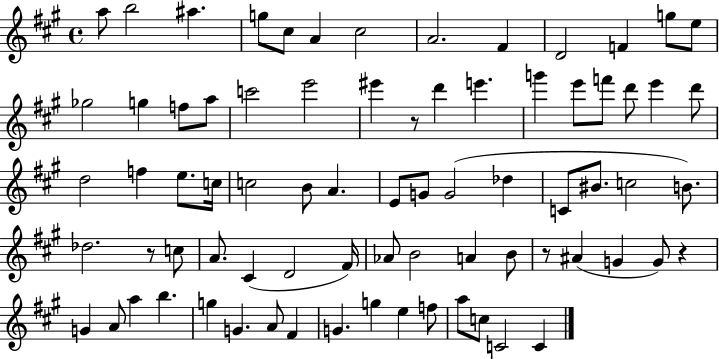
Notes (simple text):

A5/e B5/h A#5/q. G5/e C#5/e A4/q C#5/h A4/h. F#4/q D4/h F4/q G5/e E5/e Gb5/h G5/q F5/e A5/e C6/h E6/h E#6/q R/e D6/q E6/q. G6/q E6/e F6/e D6/e E6/q D6/e D5/h F5/q E5/e. C5/s C5/h B4/e A4/q. E4/e G4/e G4/h Db5/q C4/e B#4/e. C5/h B4/e. Db5/h. R/e C5/e A4/e. C#4/q D4/h F#4/s Ab4/e B4/h A4/q B4/e R/e A#4/q G4/q G4/e R/q G4/q A4/e A5/q B5/q. G5/q G4/q. A4/e F#4/q G4/q. G5/q E5/q F5/e A5/e C5/e C4/h C4/q